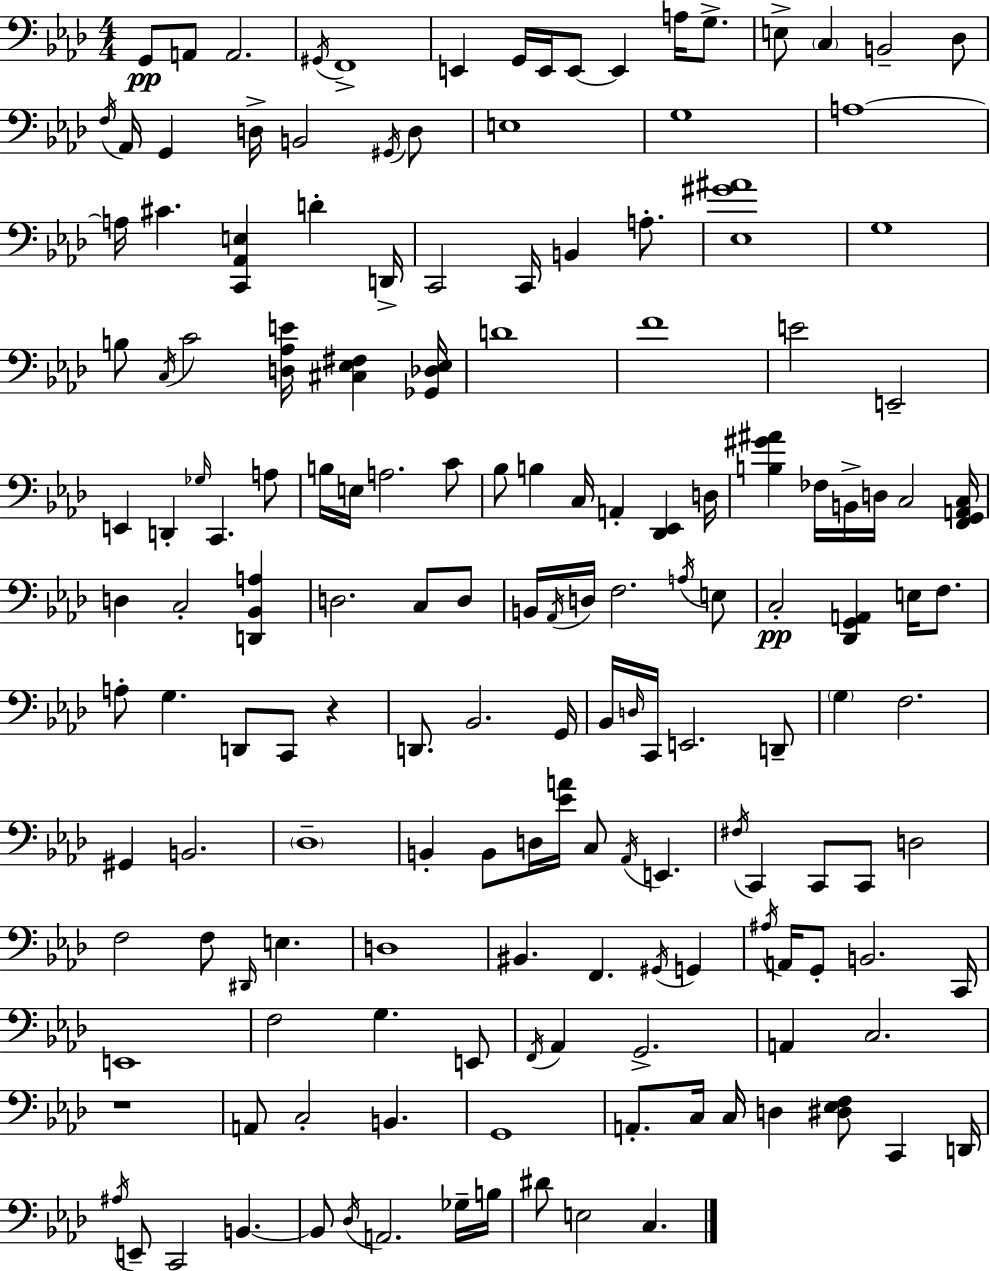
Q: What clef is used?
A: bass